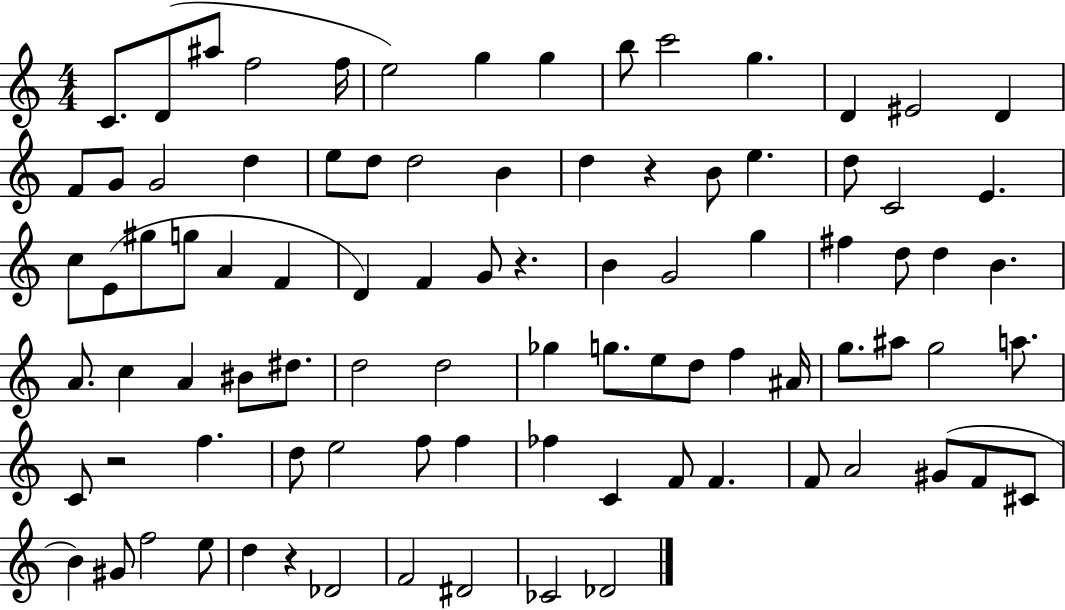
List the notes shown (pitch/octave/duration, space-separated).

C4/e. D4/e A#5/e F5/h F5/s E5/h G5/q G5/q B5/e C6/h G5/q. D4/q E#4/h D4/q F4/e G4/e G4/h D5/q E5/e D5/e D5/h B4/q D5/q R/q B4/e E5/q. D5/e C4/h E4/q. C5/e E4/e G#5/e G5/e A4/q F4/q D4/q F4/q G4/e R/q. B4/q G4/h G5/q F#5/q D5/e D5/q B4/q. A4/e. C5/q A4/q B#4/e D#5/e. D5/h D5/h Gb5/q G5/e. E5/e D5/e F5/q A#4/s G5/e. A#5/e G5/h A5/e. C4/e R/h F5/q. D5/e E5/h F5/e F5/q Fb5/q C4/q F4/e F4/q. F4/e A4/h G#4/e F4/e C#4/e B4/q G#4/e F5/h E5/e D5/q R/q Db4/h F4/h D#4/h Cb4/h Db4/h